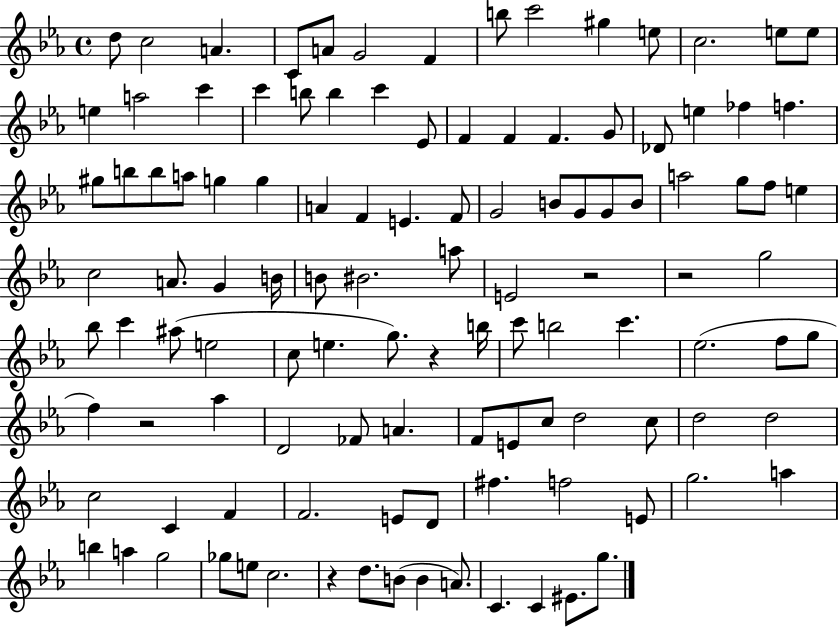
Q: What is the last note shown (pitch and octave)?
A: G5